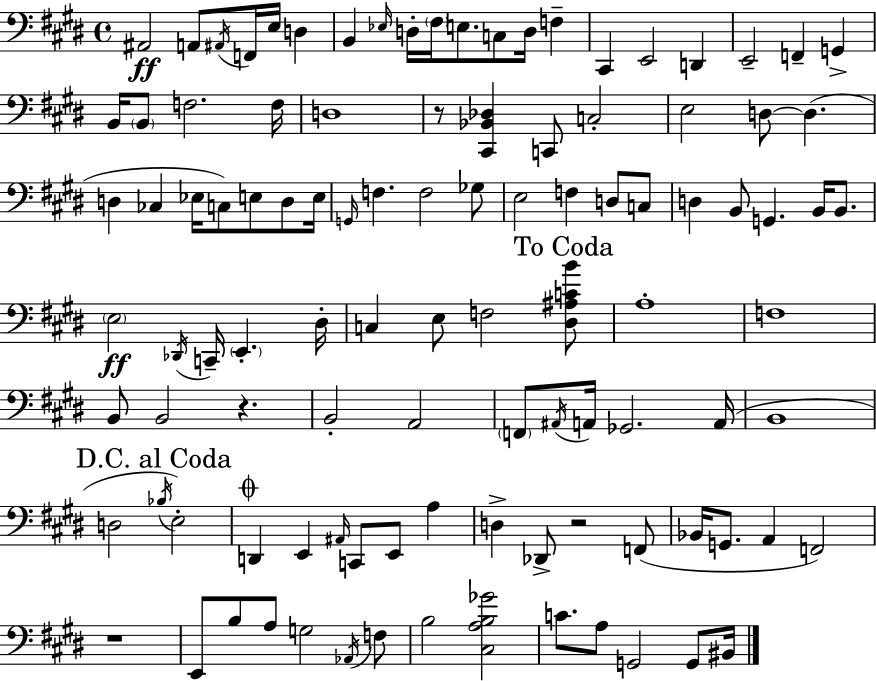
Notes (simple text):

A#2/h A2/e {A#2/s} F2/s E3/s D3/q B2/q {Eb3/s} D3/s F#3/s E3/e. C3/e D3/s F3/q C#2/q E2/h D2/q E2/h F2/q G2/q B2/s B2/e F3/h. F3/s D3/w R/e [C#2,Bb2,Db3]/q C2/e C3/h E3/h D3/e D3/q. D3/q Cb3/q Eb3/s C3/e E3/e D3/e E3/s {G2/s} F3/q. F3/h Gb3/e E3/h F3/q D3/e C3/e D3/q B2/e G2/q. B2/s B2/e. E3/h {Db2/s} C2/s E2/q. D#3/s C3/q E3/e F3/h [D#3,A#3,C4,B4]/e A3/w F3/w B2/e B2/h R/q. B2/h A2/h F2/e {A#2/s} A2/s Gb2/h. A2/s B2/w D3/h {Bb3/s} E3/h D2/q E2/q {A#2/s} C2/e E2/e A3/q D3/q Db2/e R/h F2/e Bb2/s G2/e. A2/q F2/h R/w E2/e B3/e A3/e G3/h {Ab2/s} F3/e B3/h [C#3,A3,B3,Gb4]/h C4/e. A3/e G2/h G2/e B#2/s